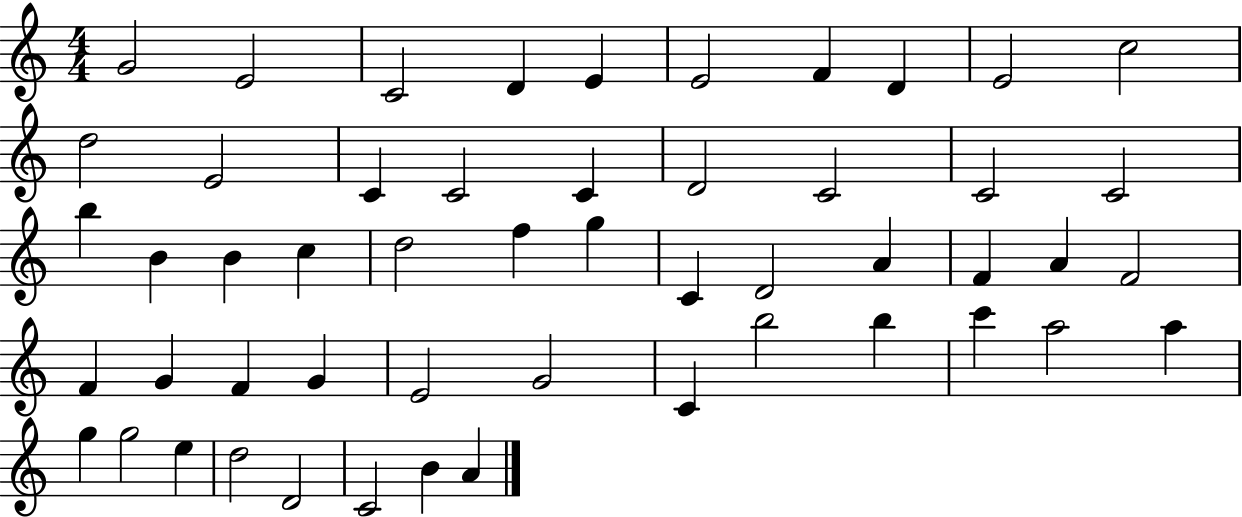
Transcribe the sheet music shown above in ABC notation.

X:1
T:
M:4/4
L:1/8
K:C
G4 E4 | C4 D2 E2 | E4 F2 D2 | E4 c4 |
d4 E4 | C2 C4 C2 | D4 C4 | C4 C4 |
b2 B2 B2 c2 | d4 f2 g2 | C2 D4 A2 | F2 A2 F4 |
F2 G2 F2 G2 | E4 G4 | C2 b4 b2 | c'2 a4 a2 |
g2 g4 e2 | d4 D4 | C4 B2 A2 |]